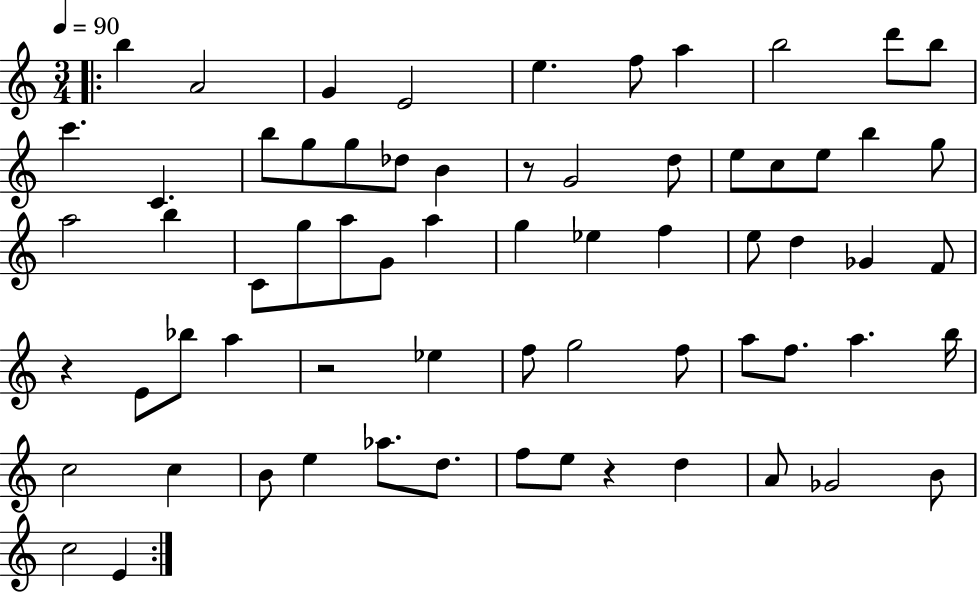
{
  \clef treble
  \numericTimeSignature
  \time 3/4
  \key c \major
  \tempo 4 = 90
  \repeat volta 2 { \bar ".|:" b''4 a'2 | g'4 e'2 | e''4. f''8 a''4 | b''2 d'''8 b''8 | \break c'''4. c'4. | b''8 g''8 g''8 des''8 b'4 | r8 g'2 d''8 | e''8 c''8 e''8 b''4 g''8 | \break a''2 b''4 | c'8 g''8 a''8 g'8 a''4 | g''4 ees''4 f''4 | e''8 d''4 ges'4 f'8 | \break r4 e'8 bes''8 a''4 | r2 ees''4 | f''8 g''2 f''8 | a''8 f''8. a''4. b''16 | \break c''2 c''4 | b'8 e''4 aes''8. d''8. | f''8 e''8 r4 d''4 | a'8 ges'2 b'8 | \break c''2 e'4 | }
}